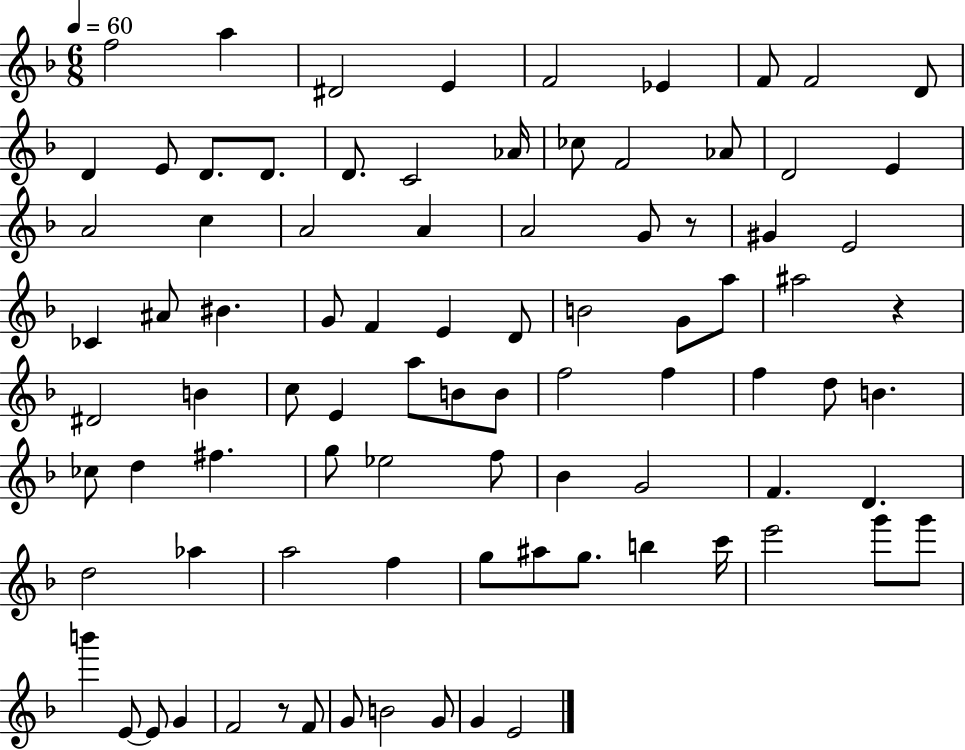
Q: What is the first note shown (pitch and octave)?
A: F5